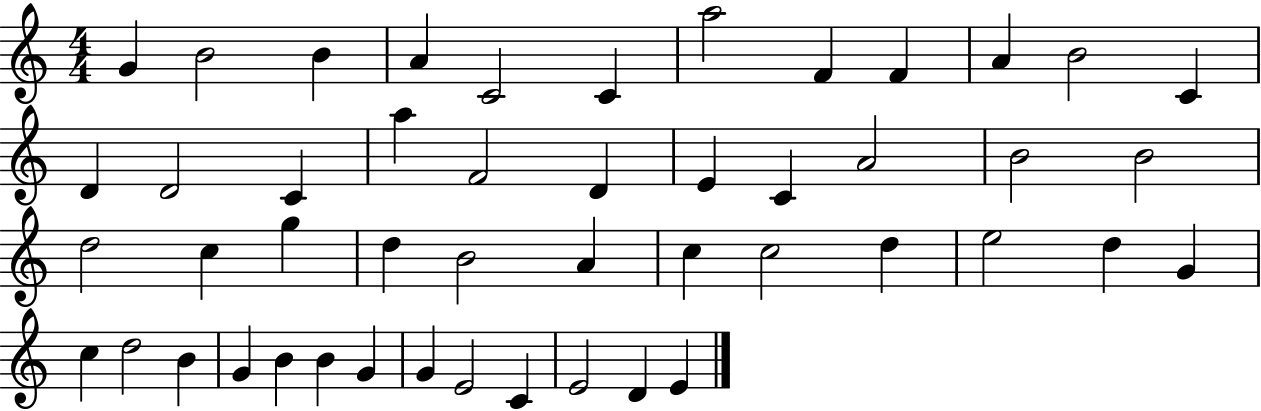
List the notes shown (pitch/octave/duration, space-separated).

G4/q B4/h B4/q A4/q C4/h C4/q A5/h F4/q F4/q A4/q B4/h C4/q D4/q D4/h C4/q A5/q F4/h D4/q E4/q C4/q A4/h B4/h B4/h D5/h C5/q G5/q D5/q B4/h A4/q C5/q C5/h D5/q E5/h D5/q G4/q C5/q D5/h B4/q G4/q B4/q B4/q G4/q G4/q E4/h C4/q E4/h D4/q E4/q